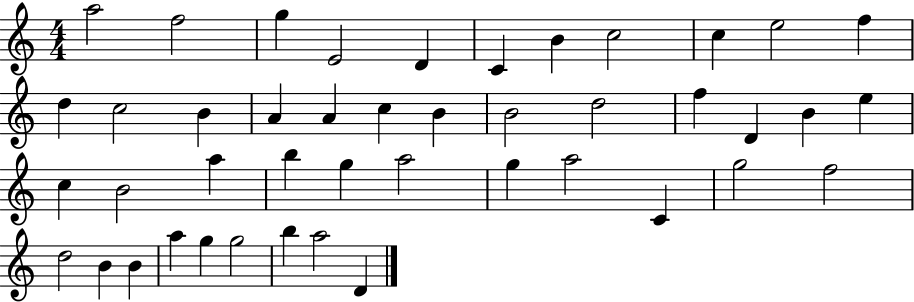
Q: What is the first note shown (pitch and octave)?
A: A5